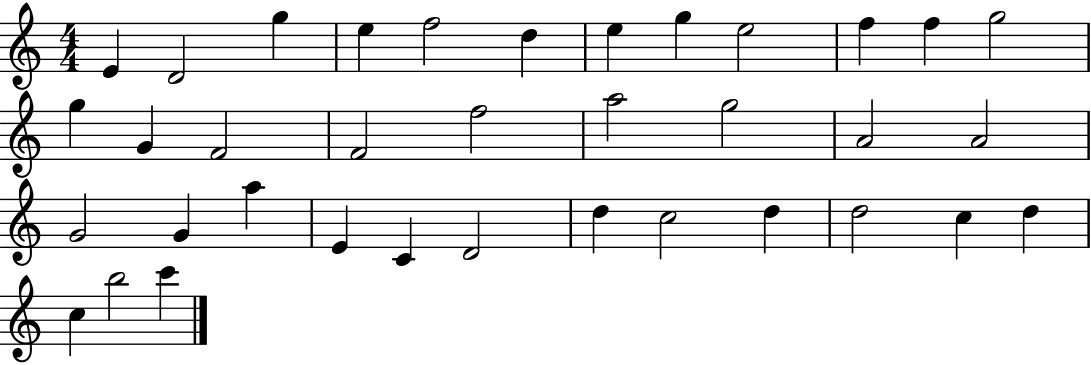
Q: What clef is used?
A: treble